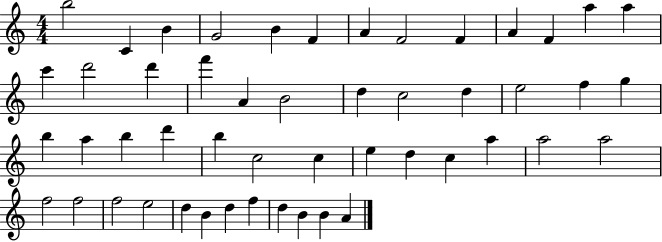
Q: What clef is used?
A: treble